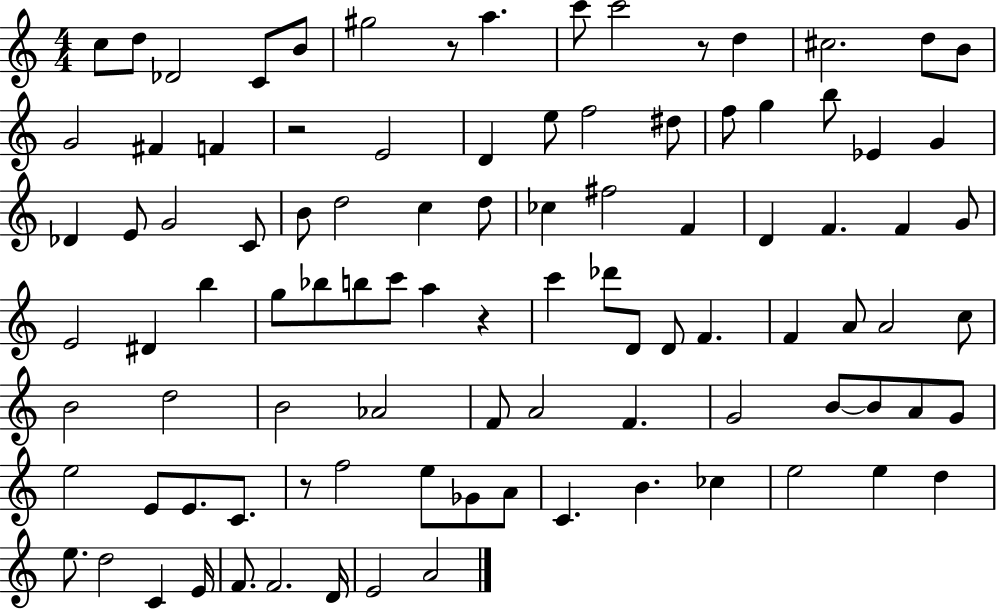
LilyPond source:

{
  \clef treble
  \numericTimeSignature
  \time 4/4
  \key c \major
  c''8 d''8 des'2 c'8 b'8 | gis''2 r8 a''4. | c'''8 c'''2 r8 d''4 | cis''2. d''8 b'8 | \break g'2 fis'4 f'4 | r2 e'2 | d'4 e''8 f''2 dis''8 | f''8 g''4 b''8 ees'4 g'4 | \break des'4 e'8 g'2 c'8 | b'8 d''2 c''4 d''8 | ces''4 fis''2 f'4 | d'4 f'4. f'4 g'8 | \break e'2 dis'4 b''4 | g''8 bes''8 b''8 c'''8 a''4 r4 | c'''4 des'''8 d'8 d'8 f'4. | f'4 a'8 a'2 c''8 | \break b'2 d''2 | b'2 aes'2 | f'8 a'2 f'4. | g'2 b'8~ b'8 a'8 g'8 | \break e''2 e'8 e'8. c'8. | r8 f''2 e''8 ges'8 a'8 | c'4. b'4. ces''4 | e''2 e''4 d''4 | \break e''8. d''2 c'4 e'16 | f'8. f'2. d'16 | e'2 a'2 | \bar "|."
}